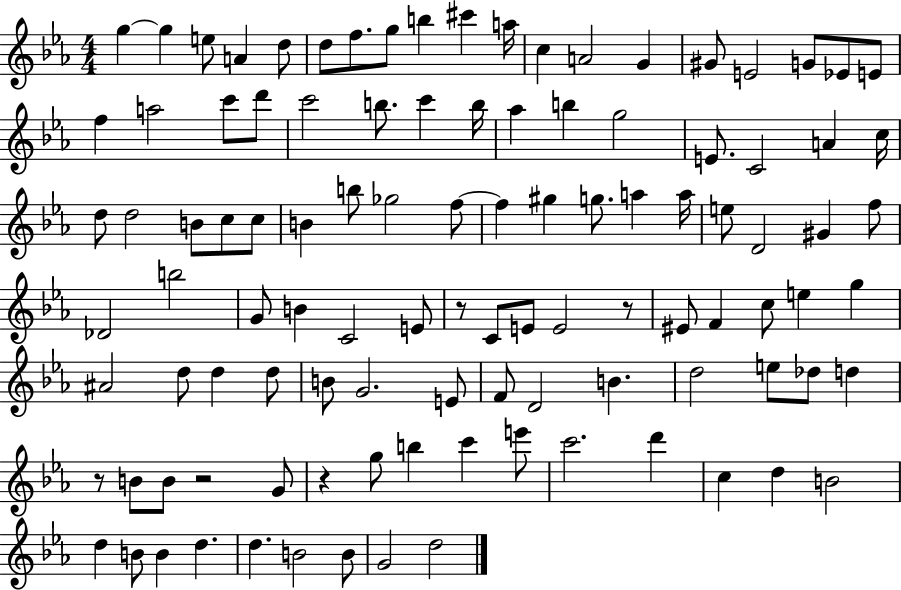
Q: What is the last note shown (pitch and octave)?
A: D5